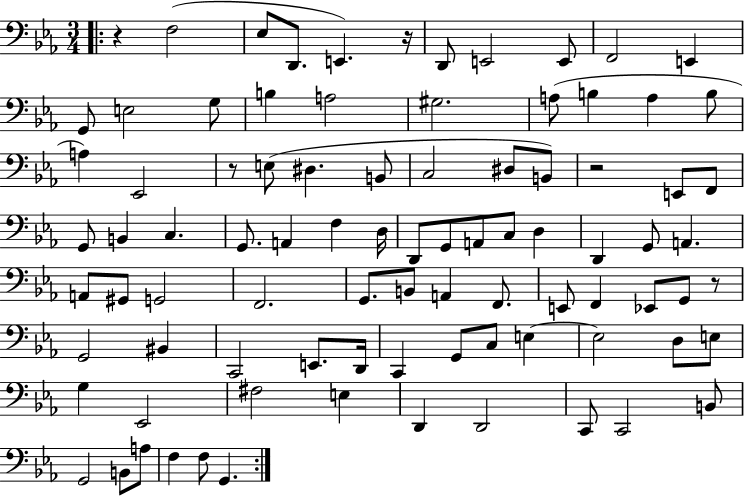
R/q F3/h Eb3/e D2/e. E2/q. R/s D2/e E2/h E2/e F2/h E2/q G2/e E3/h G3/e B3/q A3/h G#3/h. A3/e B3/q A3/q B3/e A3/q Eb2/h R/e E3/e D#3/q. B2/e C3/h D#3/e B2/e R/h E2/e F2/e G2/e B2/q C3/q. G2/e. A2/q F3/q D3/s D2/e G2/e A2/e C3/e D3/q D2/q G2/e A2/q. A2/e G#2/e G2/h F2/h. G2/e. B2/e A2/q F2/e. E2/e F2/q Eb2/e G2/e R/e G2/h B#2/q C2/h E2/e. D2/s C2/q G2/e C3/e E3/q E3/h D3/e E3/e G3/q Eb2/h F#3/h E3/q D2/q D2/h C2/e C2/h B2/e G2/h B2/e A3/e F3/q F3/e G2/q.